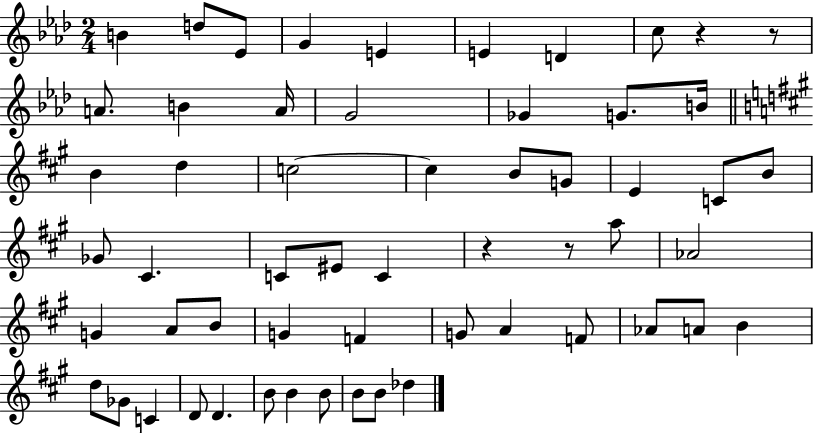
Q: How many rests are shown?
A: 4